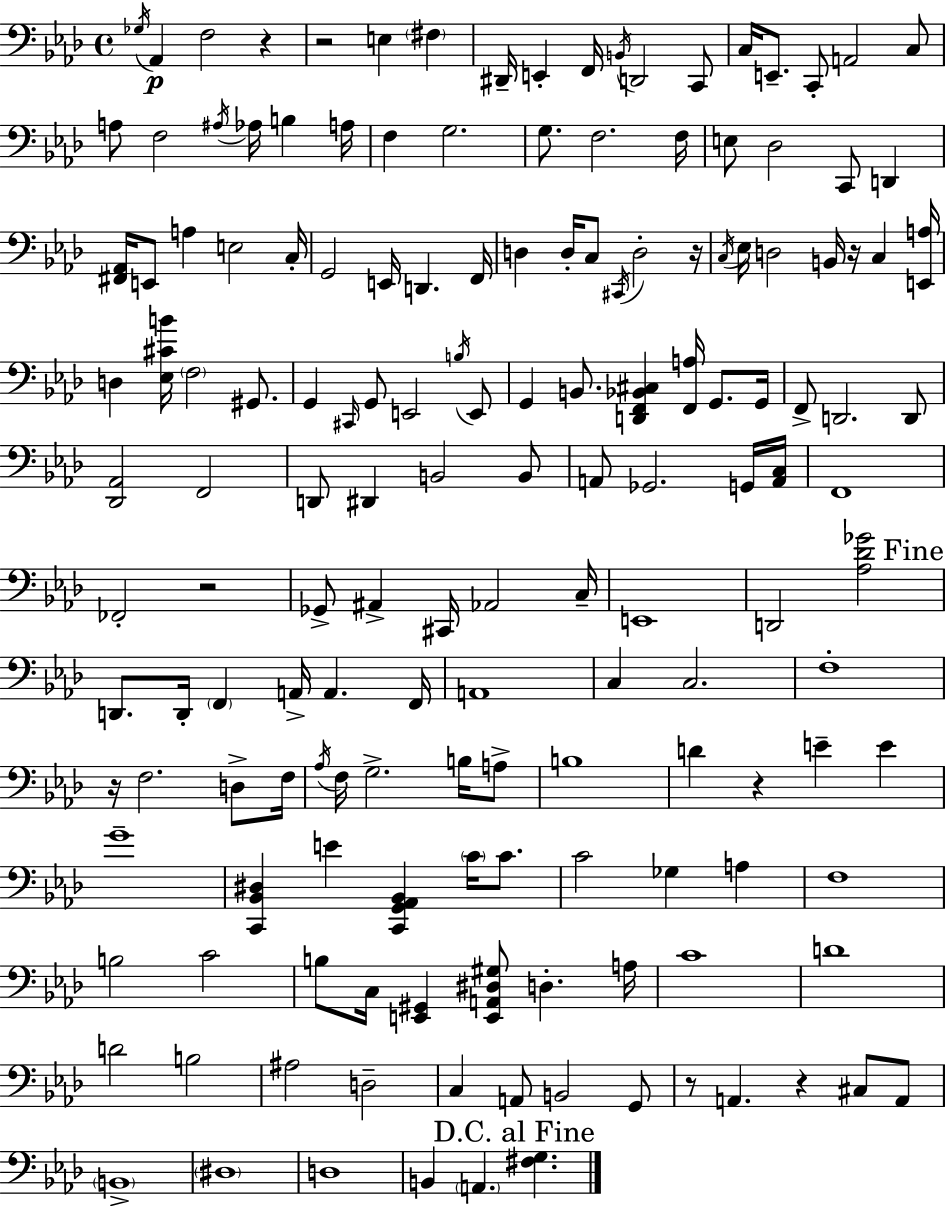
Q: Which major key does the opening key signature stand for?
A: Ab major